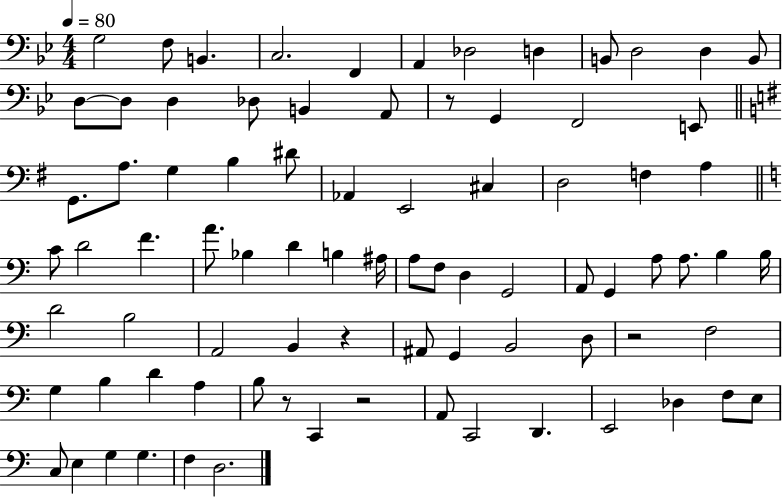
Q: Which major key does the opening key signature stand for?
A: Bb major